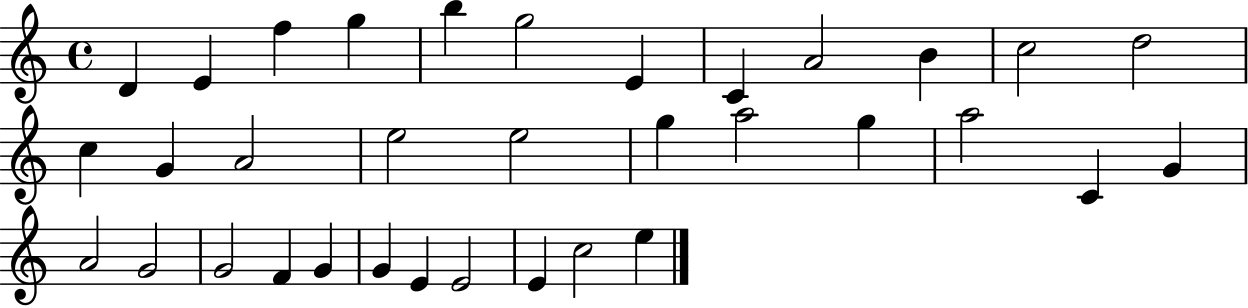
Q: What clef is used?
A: treble